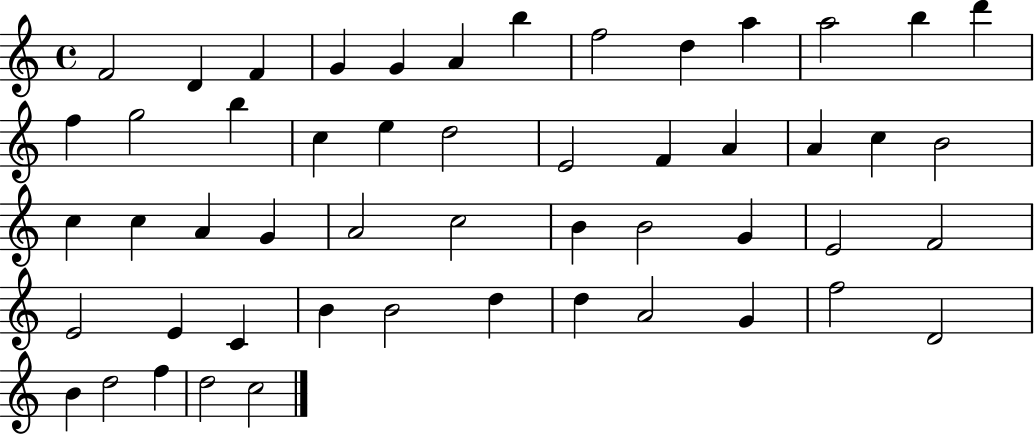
{
  \clef treble
  \time 4/4
  \defaultTimeSignature
  \key c \major
  f'2 d'4 f'4 | g'4 g'4 a'4 b''4 | f''2 d''4 a''4 | a''2 b''4 d'''4 | \break f''4 g''2 b''4 | c''4 e''4 d''2 | e'2 f'4 a'4 | a'4 c''4 b'2 | \break c''4 c''4 a'4 g'4 | a'2 c''2 | b'4 b'2 g'4 | e'2 f'2 | \break e'2 e'4 c'4 | b'4 b'2 d''4 | d''4 a'2 g'4 | f''2 d'2 | \break b'4 d''2 f''4 | d''2 c''2 | \bar "|."
}